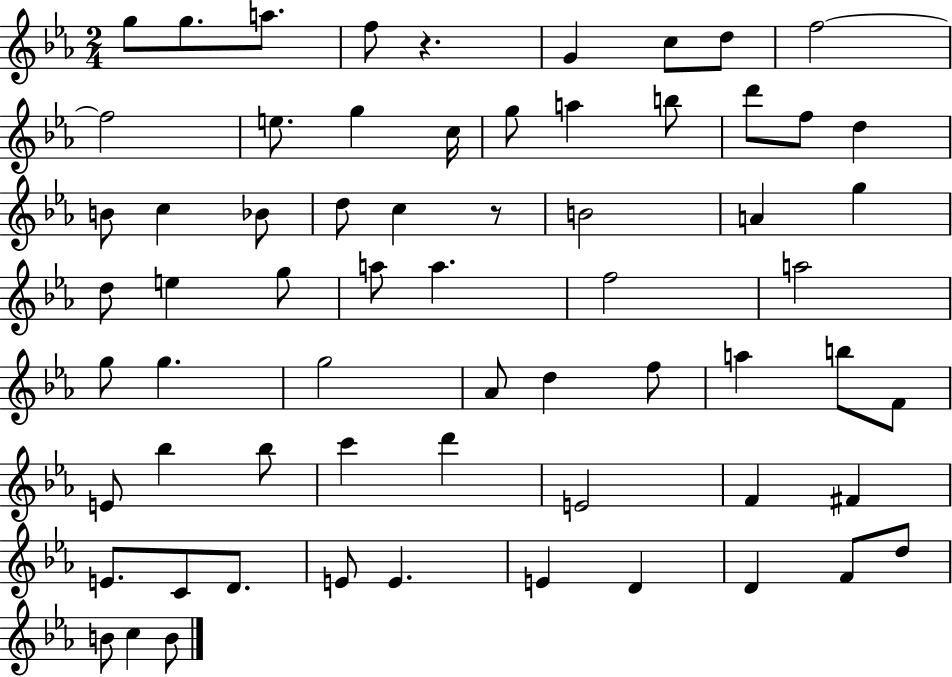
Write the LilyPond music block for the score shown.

{
  \clef treble
  \numericTimeSignature
  \time 2/4
  \key ees \major
  g''8 g''8. a''8. | f''8 r4. | g'4 c''8 d''8 | f''2~ | \break f''2 | e''8. g''4 c''16 | g''8 a''4 b''8 | d'''8 f''8 d''4 | \break b'8 c''4 bes'8 | d''8 c''4 r8 | b'2 | a'4 g''4 | \break d''8 e''4 g''8 | a''8 a''4. | f''2 | a''2 | \break g''8 g''4. | g''2 | aes'8 d''4 f''8 | a''4 b''8 f'8 | \break e'8 bes''4 bes''8 | c'''4 d'''4 | e'2 | f'4 fis'4 | \break e'8. c'8 d'8. | e'8 e'4. | e'4 d'4 | d'4 f'8 d''8 | \break b'8 c''4 b'8 | \bar "|."
}